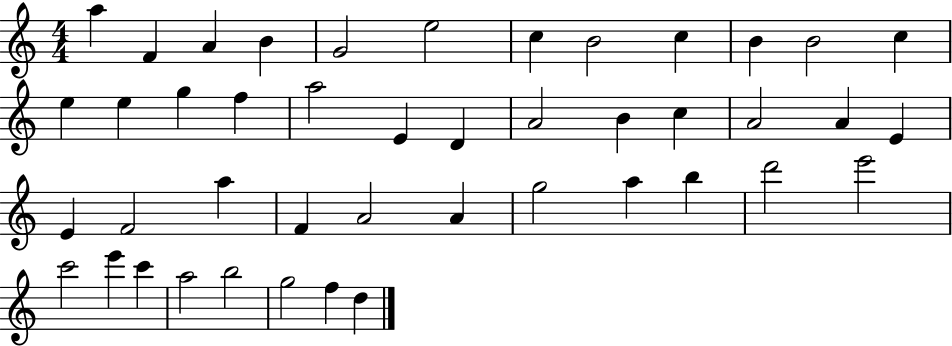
{
  \clef treble
  \numericTimeSignature
  \time 4/4
  \key c \major
  a''4 f'4 a'4 b'4 | g'2 e''2 | c''4 b'2 c''4 | b'4 b'2 c''4 | \break e''4 e''4 g''4 f''4 | a''2 e'4 d'4 | a'2 b'4 c''4 | a'2 a'4 e'4 | \break e'4 f'2 a''4 | f'4 a'2 a'4 | g''2 a''4 b''4 | d'''2 e'''2 | \break c'''2 e'''4 c'''4 | a''2 b''2 | g''2 f''4 d''4 | \bar "|."
}